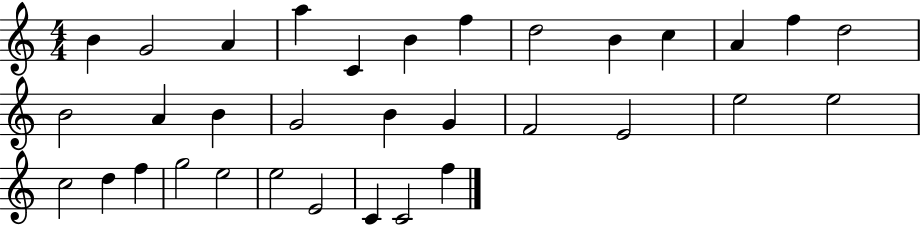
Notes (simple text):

B4/q G4/h A4/q A5/q C4/q B4/q F5/q D5/h B4/q C5/q A4/q F5/q D5/h B4/h A4/q B4/q G4/h B4/q G4/q F4/h E4/h E5/h E5/h C5/h D5/q F5/q G5/h E5/h E5/h E4/h C4/q C4/h F5/q